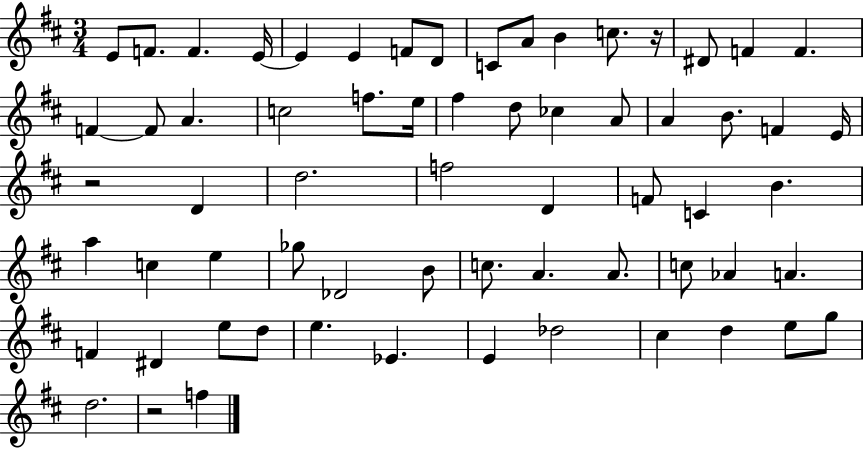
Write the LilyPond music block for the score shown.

{
  \clef treble
  \numericTimeSignature
  \time 3/4
  \key d \major
  e'8 f'8. f'4. e'16~ | e'4 e'4 f'8 d'8 | c'8 a'8 b'4 c''8. r16 | dis'8 f'4 f'4. | \break f'4~ f'8 a'4. | c''2 f''8. e''16 | fis''4 d''8 ces''4 a'8 | a'4 b'8. f'4 e'16 | \break r2 d'4 | d''2. | f''2 d'4 | f'8 c'4 b'4. | \break a''4 c''4 e''4 | ges''8 des'2 b'8 | c''8. a'4. a'8. | c''8 aes'4 a'4. | \break f'4 dis'4 e''8 d''8 | e''4. ees'4. | e'4 des''2 | cis''4 d''4 e''8 g''8 | \break d''2. | r2 f''4 | \bar "|."
}